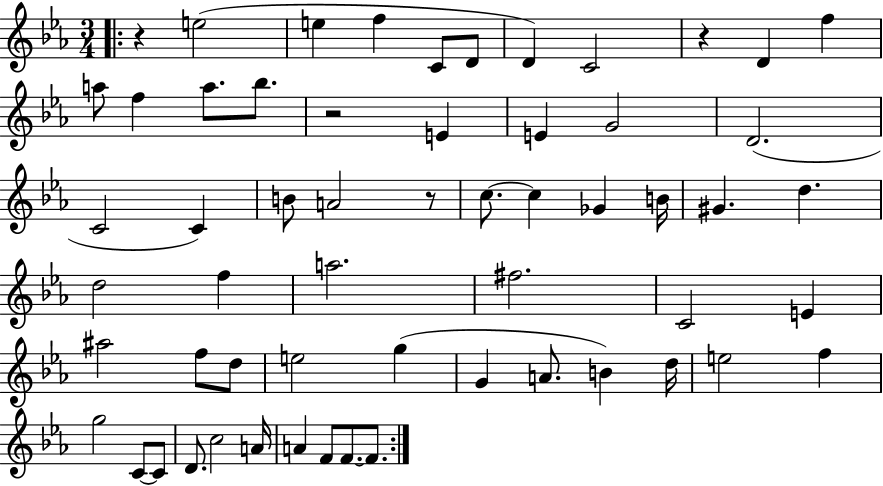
{
  \clef treble
  \numericTimeSignature
  \time 3/4
  \key ees \major
  \repeat volta 2 { \bar ".|:" r4 e''2( | e''4 f''4 c'8 d'8 | d'4) c'2 | r4 d'4 f''4 | \break a''8 f''4 a''8. bes''8. | r2 e'4 | e'4 g'2 | d'2.( | \break c'2 c'4) | b'8 a'2 r8 | c''8.~ c''4 ges'4 b'16 | gis'4. d''4. | \break d''2 f''4 | a''2. | fis''2. | c'2 e'4 | \break ais''2 f''8 d''8 | e''2 g''4( | g'4 a'8. b'4) d''16 | e''2 f''4 | \break g''2 c'8~ c'8 | d'8. c''2 a'16 | a'4 f'8 f'8.~ f'8. | }
}